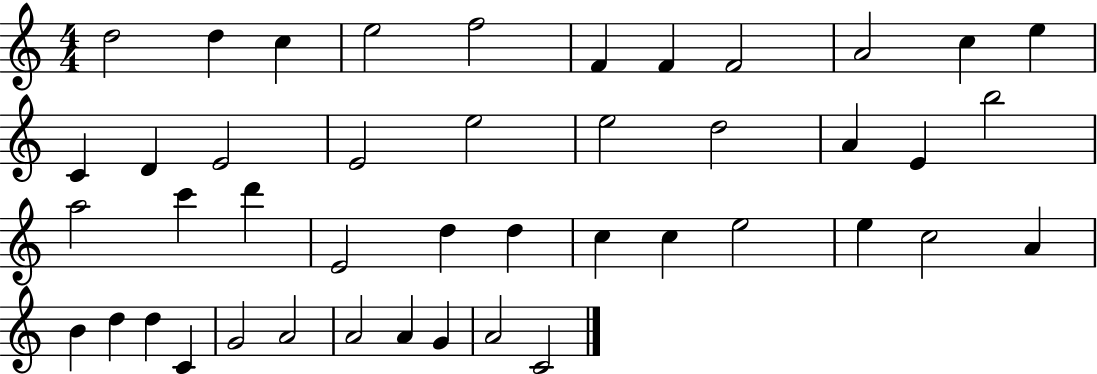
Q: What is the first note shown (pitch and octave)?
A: D5